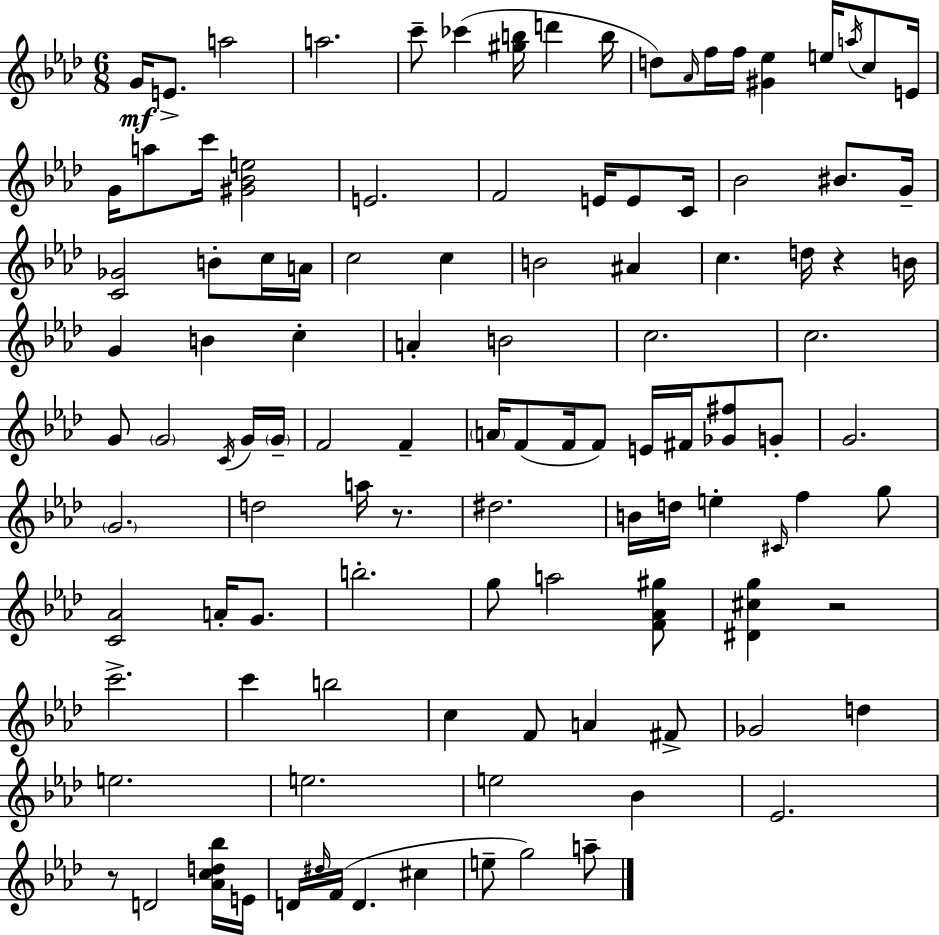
G4/s E4/e. A5/h A5/h. C6/e Cb6/q [G#5,B5]/s D6/q B5/s D5/e {Ab4/s} F5/s F5/s [G#4,Eb5]/q E5/s {A5/s} C5/e E4/s G4/s A5/e C6/s [G#4,Bb4,E5]/h E4/h. F4/h E4/s E4/e C4/s Bb4/h B#4/e. G4/s [C4,Gb4]/h B4/e C5/s A4/s C5/h C5/q B4/h A#4/q C5/q. D5/s R/q B4/s G4/q B4/q C5/q A4/q B4/h C5/h. C5/h. G4/e G4/h {C4/s} G4/s G4/s F4/h F4/q A4/s F4/e F4/s F4/e E4/s F#4/s [Gb4,F#5]/e G4/e G4/h. G4/h. D5/h A5/s R/e. D#5/h. B4/s D5/s E5/q {C#4/s} F5/q G5/e [C4,Ab4]/h A4/s G4/e. B5/h. G5/e A5/h [F4,Ab4,G#5]/e [D#4,C#5,G5]/q R/h C6/h. C6/q B5/h C5/q F4/e A4/q F#4/e Gb4/h D5/q E5/h. E5/h. E5/h Bb4/q Eb4/h. R/e D4/h [Ab4,C5,D5,Bb5]/s E4/s D4/s {D#5/s} F4/s D4/q. C#5/q E5/e G5/h A5/e